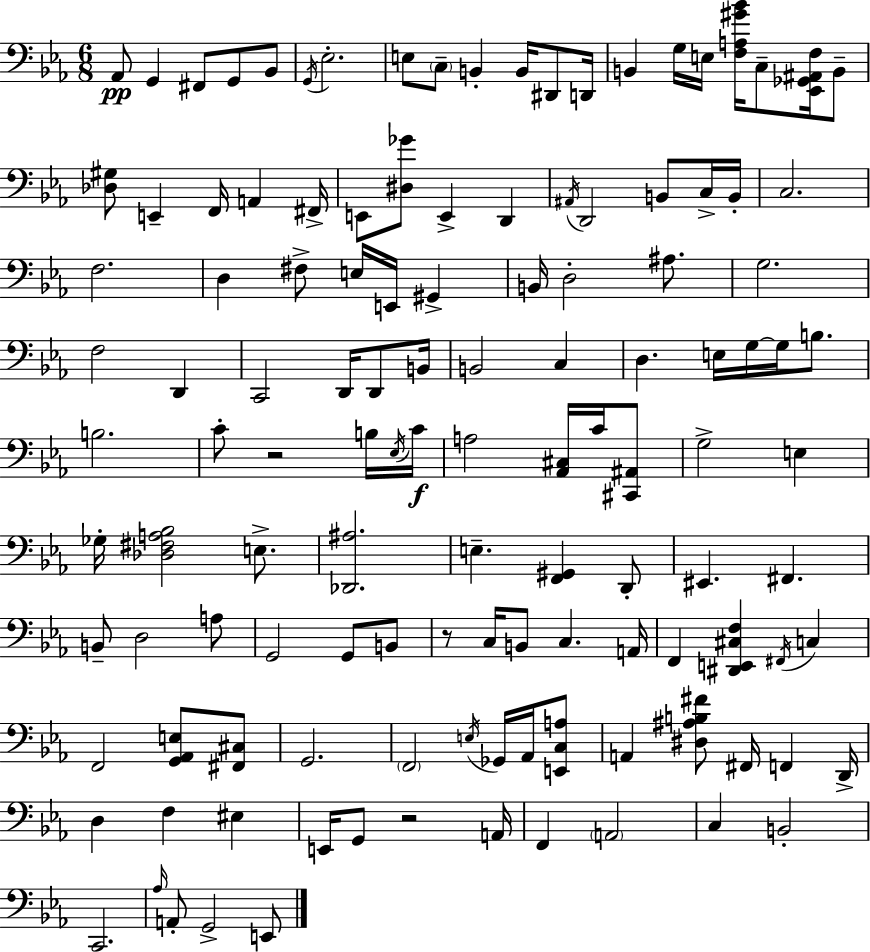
Ab2/e G2/q F#2/e G2/e Bb2/e {G2/s} Eb3/h. E3/e C3/e B2/q B2/s D#2/e D2/s B2/q G3/s E3/s [F3,A3,G#4,Bb4]/s C3/e [Eb2,Gb2,A#2,F3]/s B2/e [Db3,G#3]/e E2/q F2/s A2/q F#2/s E2/e [D#3,Gb4]/e E2/q D2/q {A#2/s} D2/h B2/e C3/s B2/s C3/h. F3/h. D3/q F#3/e E3/s E2/s G#2/q B2/s D3/h A#3/e. G3/h. F3/h D2/q C2/h D2/s D2/e B2/s B2/h C3/q D3/q. E3/s G3/s G3/s B3/e. B3/h. C4/e R/h B3/s {Eb3/s} C4/s A3/h [Ab2,C#3]/s C4/s [C#2,A#2]/e G3/h E3/q Gb3/s [Db3,F#3,A3,Bb3]/h E3/e. [Db2,A#3]/h. E3/q. [F2,G#2]/q D2/e E#2/q. F#2/q. B2/e D3/h A3/e G2/h G2/e B2/e R/e C3/s B2/e C3/q. A2/s F2/q [D#2,E2,C#3,F3]/q {F#2/s} C3/q F2/h [G2,Ab2,E3]/e [F#2,C#3]/e G2/h. F2/h {E3/s} Gb2/s Ab2/s [E2,C3,A3]/e A2/q [D#3,A#3,B3,F#4]/e F#2/s F2/q D2/s D3/q F3/q E#3/q E2/s G2/e R/h A2/s F2/q A2/h C3/q B2/h C2/h. {Ab3/s} A2/e G2/h E2/e